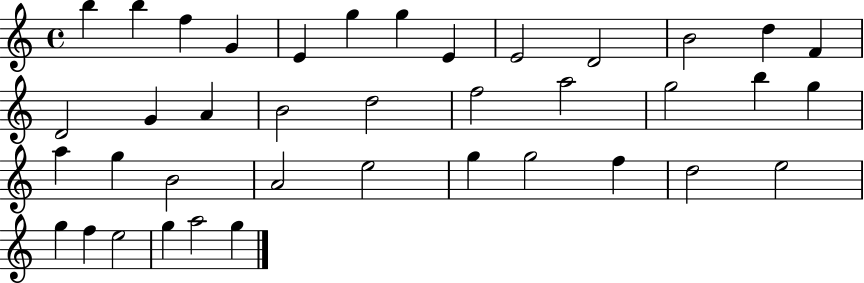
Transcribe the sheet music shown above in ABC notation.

X:1
T:
M:C
L:1/8
K:C
b2 b2 f2 G2 | E2 g2 g2 E2 | E4 D4 | B4 d2 F2 |
D4 G2 A2 | B4 d4 | f4 a4 | g4 b2 g2 |
a2 g2 B4 | A4 e4 | g2 g4 f2 | d4 e4 |
g2 f2 e4 | g2 a4 g2 |]